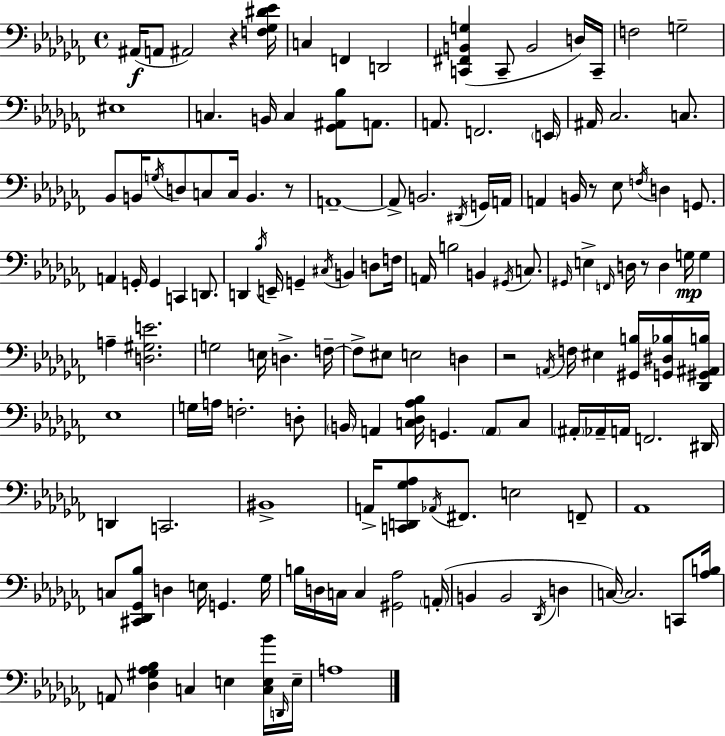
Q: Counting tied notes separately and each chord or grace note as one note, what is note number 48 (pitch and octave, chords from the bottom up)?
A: G2